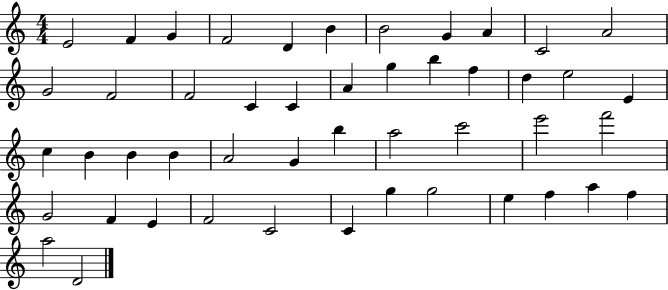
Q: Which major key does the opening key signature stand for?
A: C major